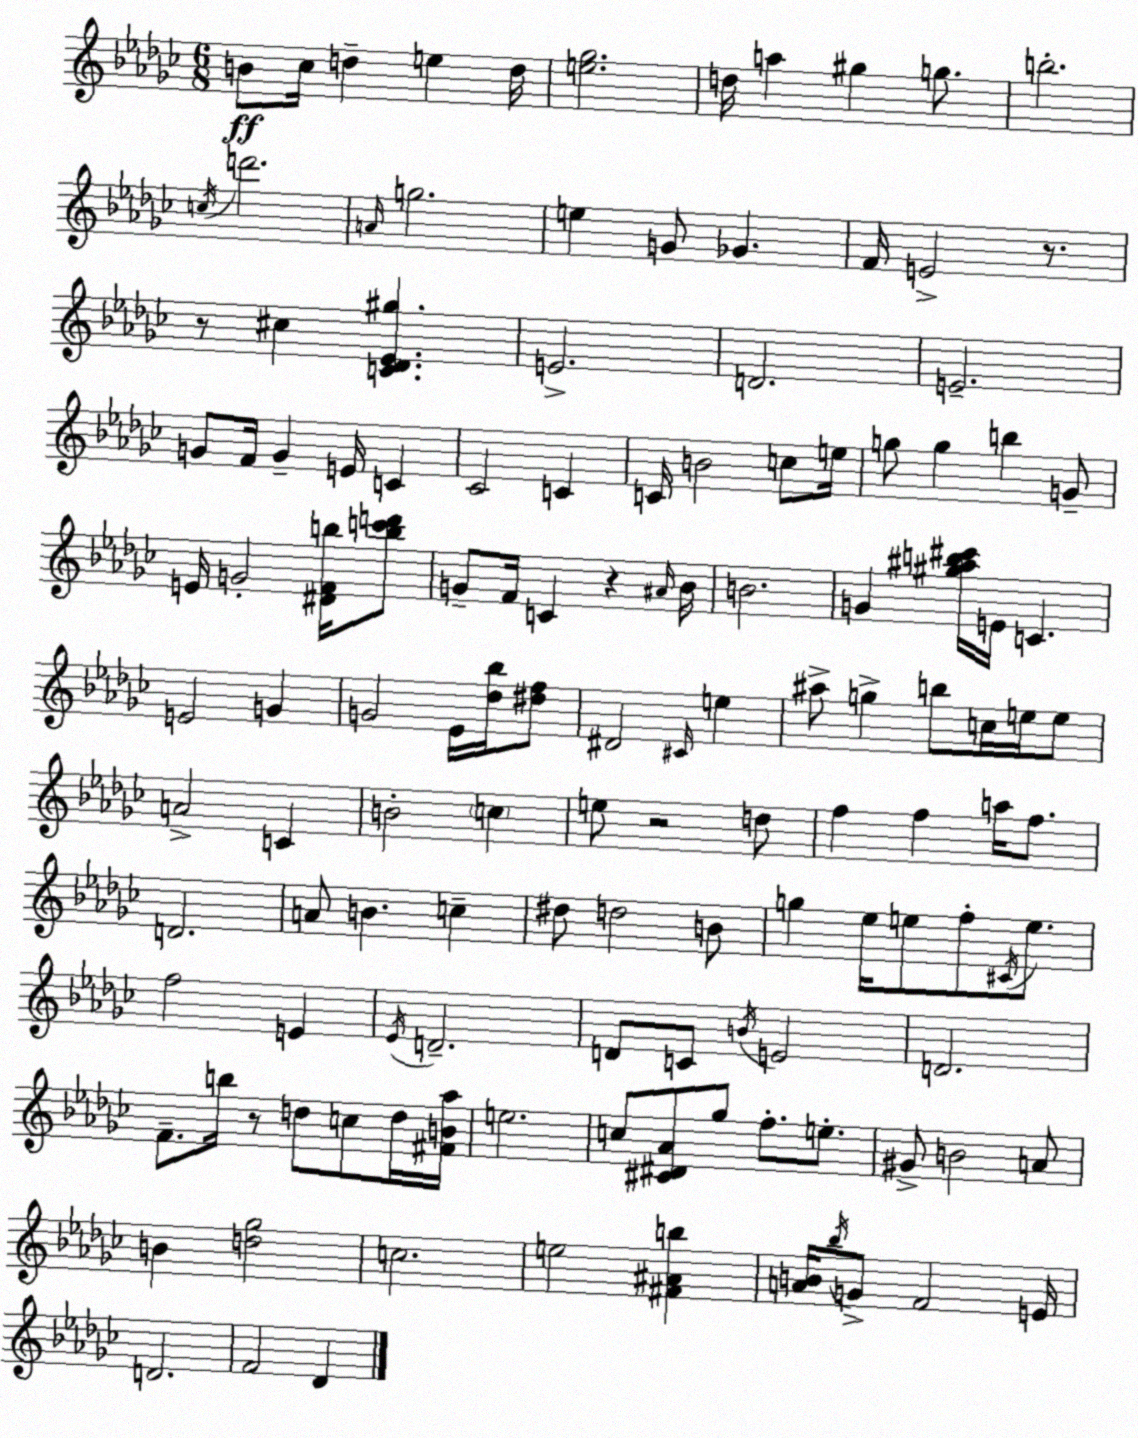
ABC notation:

X:1
T:
M:6/8
L:1/8
K:Ebm
!ff!=B c/2 !tenuto!=d2 =e2 =d/2 | [=eg]6 | =d/2 =a2 ^g2 =g3/2 | .=b6 |
{/=c/2} =d'6 | {=A/2} =g6 | =e2 =G _G3 | F/2 !accent!=E4 z3/2 |
z ^c2 [=CDE^g]3 | !accent!=E6 | =D6 | !tenuto!=E6 |
=G F/2 !tenuto!=G2 =E/2 =C2 | C4 =C2 | =C/2 =B4 =c =e/2 | =g =g2 =b2 !tenuto!=G |
=E/2 .=G4 [^DF=b]/2 [=b=c'=d'] | !tenuto!=G F/2 =C2 z2 {^A/2} B/2 | =B6 | =G2 [^g^a=b^c']/2 =E/2 =C3 |
=E4 =G2 | =G4 E/2 [db]/2 [^df] | ^D4 {^C/2} =e2 | !accent!^a !accent!=g2 =b =c/2 =e/2 =e |
!accent!=A4 =C2 | .=B4 =c2 | =e z4 =d | f2 f2 =a/2 f3/2 |
=D6 | =A =B3 !tenuto!=c2 | ^d =d4 =B | =g2 e/2 =e .f {/^C/2} =e3/2 |
f4 =E2 | {/E/2} !tenuto!=D6 | =D =C {/=B/2} =E4 | =D6 |
!tenuto!F3/2 =b/2 z =d =c =d/2 [^F=Ba]/2 | =e6 | =c [^C^DA] g .f3/2 .=e3/2 | !accent!^G =B4 =A |
=B2 [=dg]4 | =c6 | =e4 [^F^A=b]2 | [=A=B]/2 {/_b/2} !accent!=G F4 =E/2 |
=D6 | F4 D2 |]